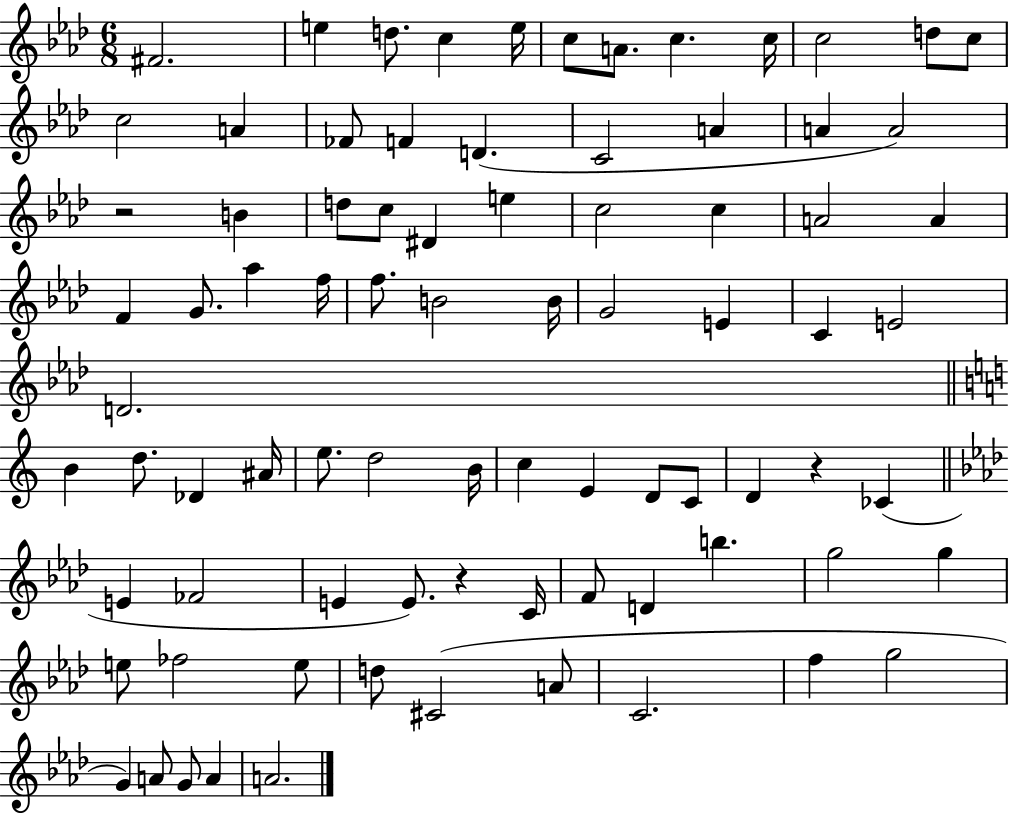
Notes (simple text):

F#4/h. E5/q D5/e. C5/q E5/s C5/e A4/e. C5/q. C5/s C5/h D5/e C5/e C5/h A4/q Fb4/e F4/q D4/q. C4/h A4/q A4/q A4/h R/h B4/q D5/e C5/e D#4/q E5/q C5/h C5/q A4/h A4/q F4/q G4/e. Ab5/q F5/s F5/e. B4/h B4/s G4/h E4/q C4/q E4/h D4/h. B4/q D5/e. Db4/q A#4/s E5/e. D5/h B4/s C5/q E4/q D4/e C4/e D4/q R/q Cb4/q E4/q Fb4/h E4/q E4/e. R/q C4/s F4/e D4/q B5/q. G5/h G5/q E5/e Fb5/h E5/e D5/e C#4/h A4/e C4/h. F5/q G5/h G4/q A4/e G4/e A4/q A4/h.